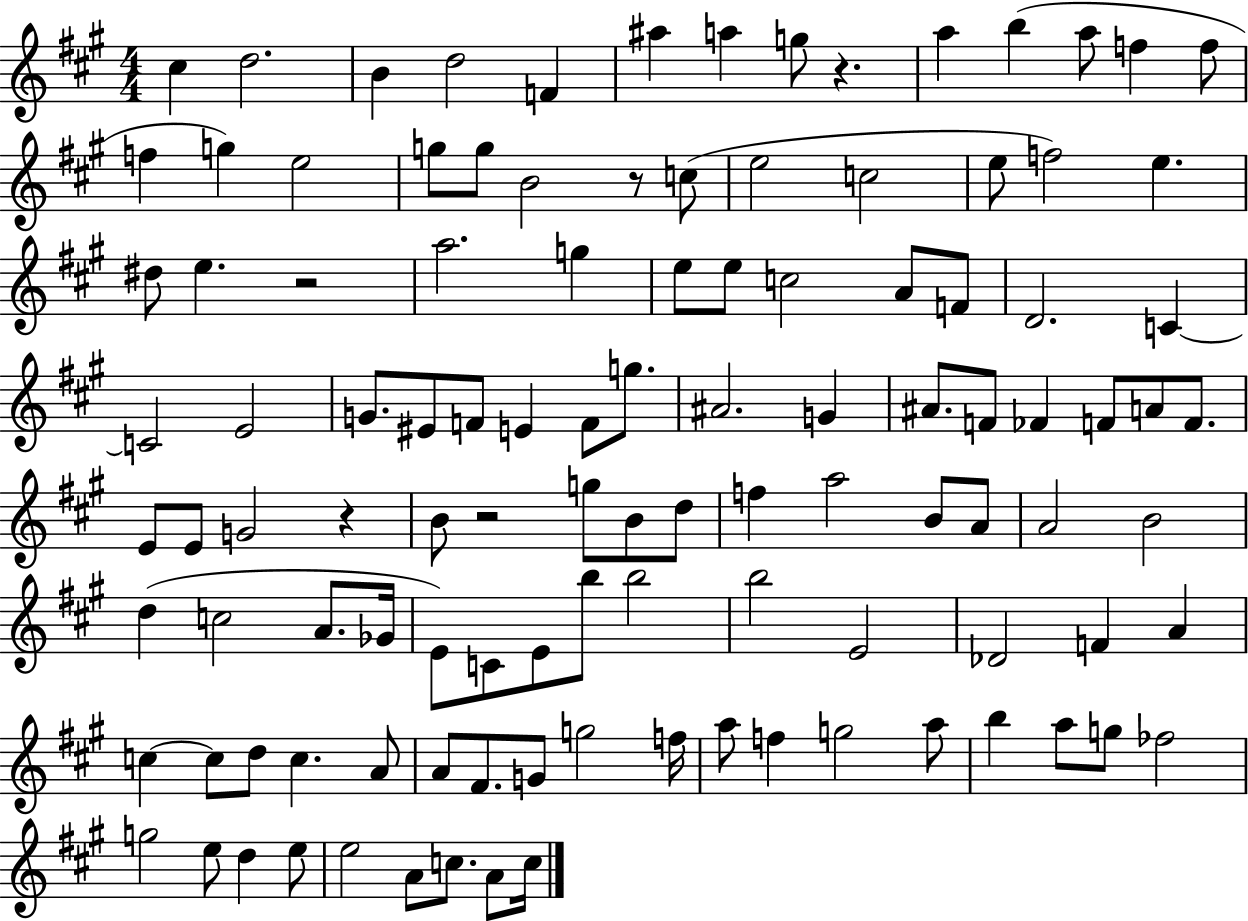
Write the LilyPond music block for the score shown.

{
  \clef treble
  \numericTimeSignature
  \time 4/4
  \key a \major
  cis''4 d''2. | b'4 d''2 f'4 | ais''4 a''4 g''8 r4. | a''4 b''4( a''8 f''4 f''8 | \break f''4 g''4) e''2 | g''8 g''8 b'2 r8 c''8( | e''2 c''2 | e''8 f''2) e''4. | \break dis''8 e''4. r2 | a''2. g''4 | e''8 e''8 c''2 a'8 f'8 | d'2. c'4~ | \break c'2 e'2 | g'8. eis'8 f'8 e'4 f'8 g''8. | ais'2. g'4 | ais'8. f'8 fes'4 f'8 a'8 f'8. | \break e'8 e'8 g'2 r4 | b'8 r2 g''8 b'8 d''8 | f''4 a''2 b'8 a'8 | a'2 b'2 | \break d''4( c''2 a'8. ges'16 | e'8) c'8 e'8 b''8 b''2 | b''2 e'2 | des'2 f'4 a'4 | \break c''4~ c''8 d''8 c''4. a'8 | a'8 fis'8. g'8 g''2 f''16 | a''8 f''4 g''2 a''8 | b''4 a''8 g''8 fes''2 | \break g''2 e''8 d''4 e''8 | e''2 a'8 c''8. a'8 c''16 | \bar "|."
}